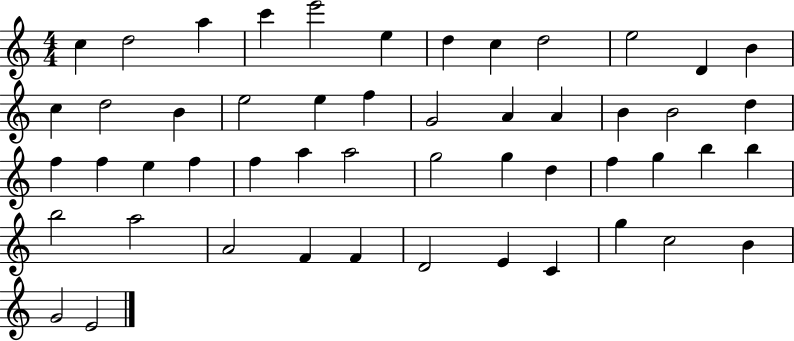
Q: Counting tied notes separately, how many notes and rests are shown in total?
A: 51